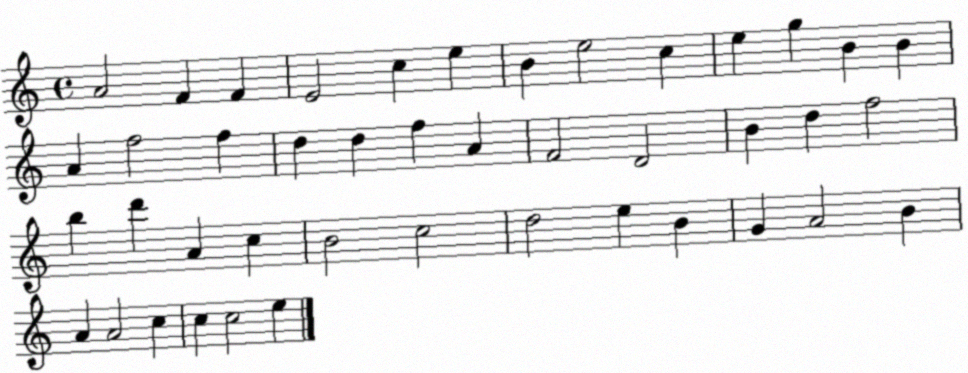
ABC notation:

X:1
T:
M:C
L:1/8
K:C
A4 F2 F2 | E4 c2 e2 | B2 e4 c2 | e2 g2 B2 B2 |
A2 f4 f2 | d2 d2 f2 A2 | F4 D4 | B2 d2 f4 |
b2 d'2 A2 c2 | B4 c4 | d4 e2 B2 | G2 A4 B2 |
A2 A4 c2 | c2 c4 e2 |]